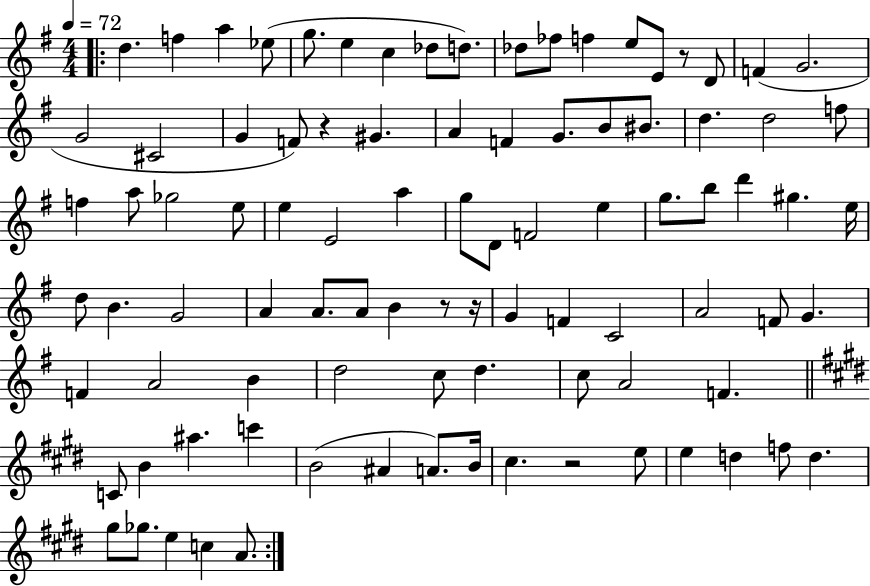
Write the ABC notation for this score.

X:1
T:
M:4/4
L:1/8
Q:1/4=72
K:G
|: d3 =f2 a2 (_e | g3/2 e2 c2 _d =d3/2) | _d _f =f2 e E z =D | (=F2 G6 |
G4 ^C4 | G2 =F) z2 ^G3 | A2 =F2 G3/2 B ^B3/2 | d3 d4 =f |
=f2 a _g4 e | e2 E4 a2 | g D =F4 e2 | g3/2 b d'2 ^g3 e/2 |
d B3 G4 | A2 A3/2 A B2 z z/2 | G2 =F2 C4 | A4 =F G3 |
=F2 A4 B2 | d4 c d3 | c A4 =F3 ||
K:E
=C B2 ^a3 =c'2 | (B4 ^A2 =A3/2) B/2 | c3 z4 e | e2 =d2 =f =d3 |
g _g3/2 e2 =c2 A3/2 :|